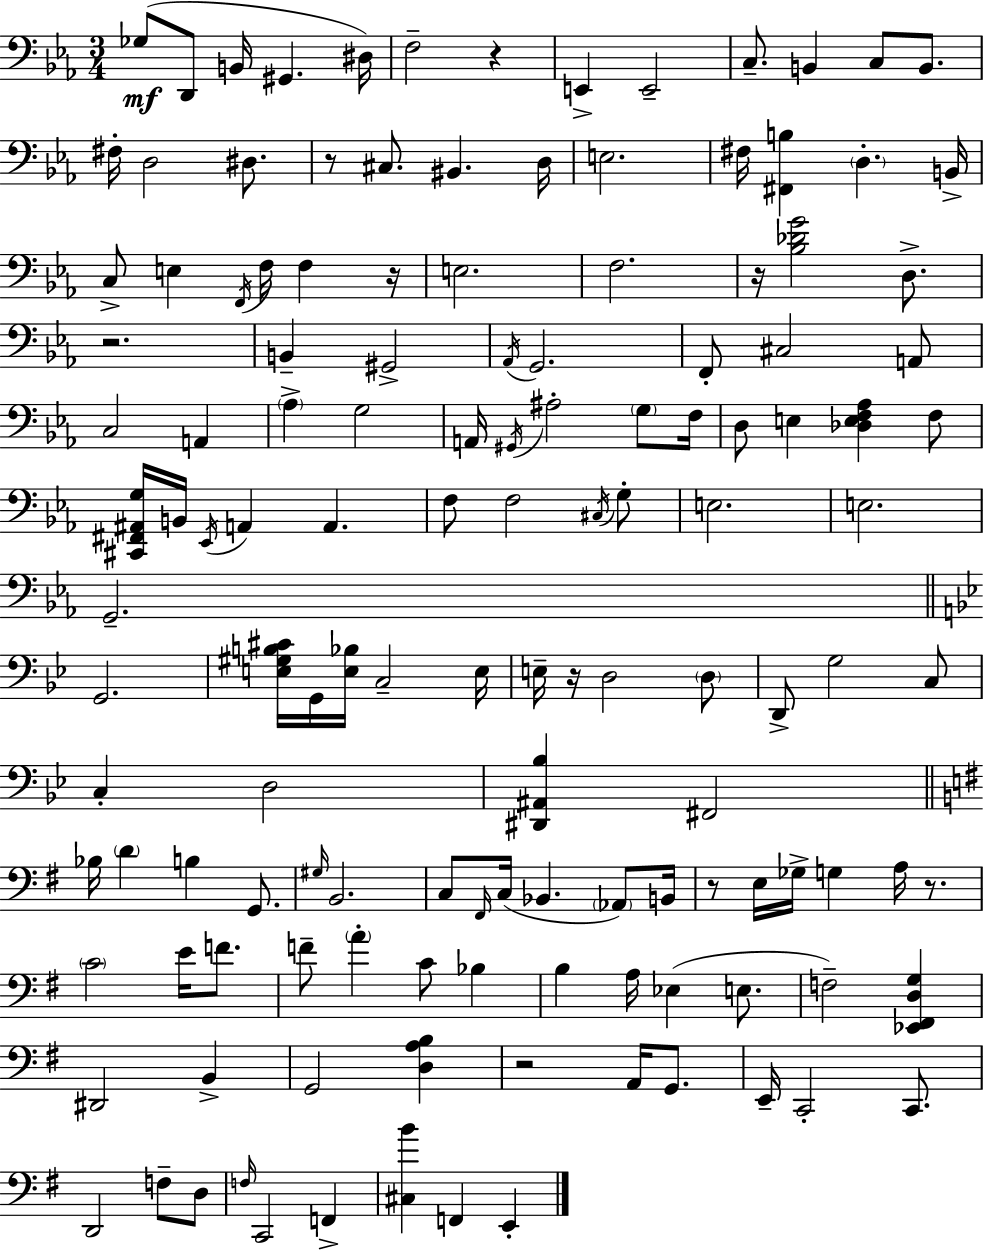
{
  \clef bass
  \numericTimeSignature
  \time 3/4
  \key ees \major
  ges8(\mf d,8 b,16 gis,4. dis16) | f2-- r4 | e,4-> e,2-- | c8.-- b,4 c8 b,8. | \break fis16-. d2 dis8. | r8 cis8. bis,4. d16 | e2. | fis16 <fis, b>4 \parenthesize d4.-. b,16-> | \break c8-> e4 \acciaccatura { f,16 } f16 f4 r16 | e2. | f2. | r16 <bes des' g'>2 d8.-> | \break r2. | b,4-- gis,2-> | \acciaccatura { aes,16 } g,2. | f,8-. cis2 a,8 | \break c2 a,4 | \parenthesize aes4-> g2 | a,16 \acciaccatura { gis,16 } ais2-. \parenthesize g8 f16 | d8 e4 <des e f aes>4 f8 | \break <cis, fis, ais, g>16 b,16 \acciaccatura { ees,16 } a,4 a,4. | f8 f2 \acciaccatura { cis16 } g8-. | e2. | e2. | \break g,2.-- | \bar "||" \break \key bes \major g,2. | <e gis b cis'>16 g,16 <e bes>16 c2-- e16 | e16-- r16 d2 \parenthesize d8 | d,8-> g2 c8 | \break c4-. d2 | <dis, ais, bes>4 fis,2 | \bar "||" \break \key g \major bes16 \parenthesize d'4 b4 g,8. | \grace { gis16 } b,2. | c8 \grace { fis,16 } c16( bes,4. \parenthesize aes,8) b,16 | r8 e16 ges16-> g4 a16 r8. | \break \parenthesize c'2 e'16 f'8. | f'8-- \parenthesize a'4-. c'8 bes4 | b4 a16 ees4( e8. | f2--) <ees, fis, d g>4 | \break dis,2 b,4-> | g,2 <d a b>4 | r2 a,16 g,8. | e,16-- c,2-. c,8. | \break d,2 f8-- d8 | \grace { f16 } c,2 f,4-> | <cis b'>4 f,4 e,4-. | \bar "|."
}